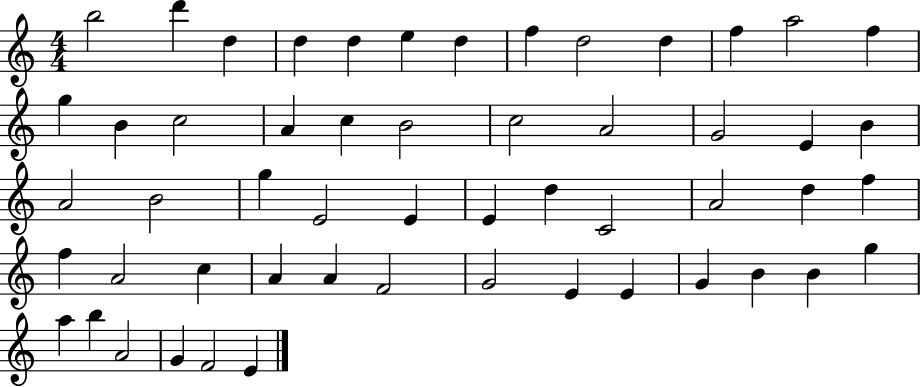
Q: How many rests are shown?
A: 0